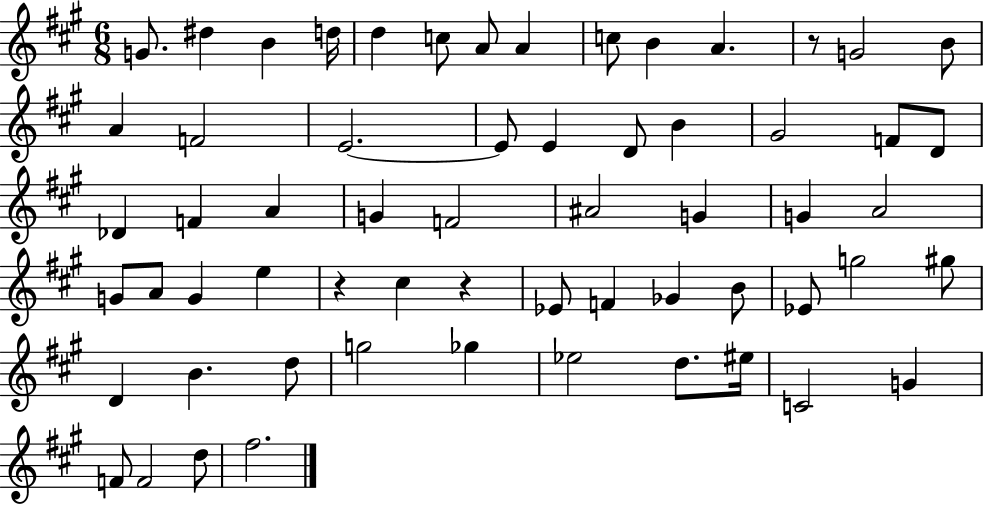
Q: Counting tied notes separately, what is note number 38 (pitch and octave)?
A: Eb4